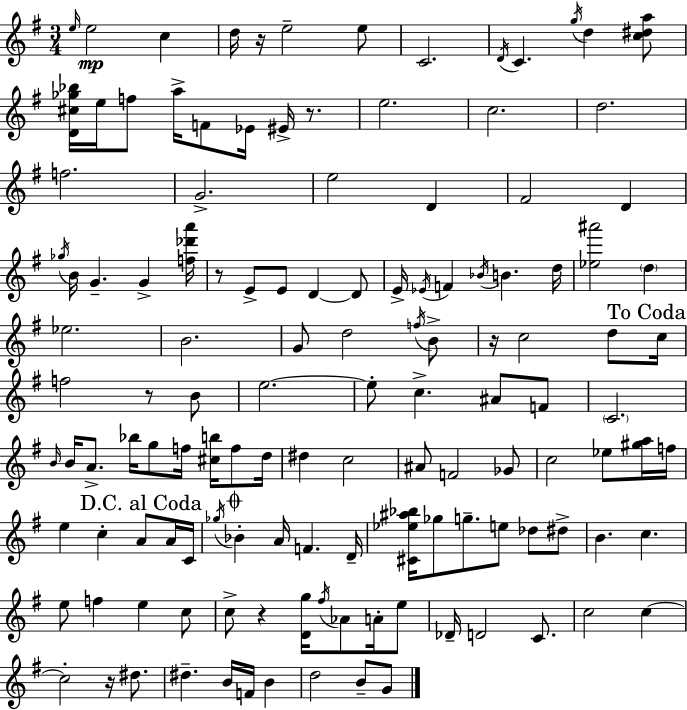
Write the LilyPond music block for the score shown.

{
  \clef treble
  \numericTimeSignature
  \time 3/4
  \key e \minor
  \grace { e''16 }\mp e''2 c''4 | d''16 r16 e''2-- e''8 | c'2. | \acciaccatura { d'16 } c'4. \acciaccatura { g''16 } d''4 <c'' dis'' a''>8 | \break <d' cis'' ges'' bes''>16 e''16 f''8 a''16-> f'8 ees'16 eis'16-> r8. | e''2. | c''2. | d''2. | \break f''2. | g'2.-> | e''2 d'4 | fis'2 d'4 | \break \acciaccatura { ges''16 } b'16 g'4.-- g'4-> <f'' des''' a'''>16 | r8 e'8-> e'8 d'4~ d'8 | e'16-> \acciaccatura { ees'16 } f'4 \acciaccatura { bes'16 } b'4. d''16 | <ees'' ais'''>2 \parenthesize d''4 | \break ees''2. | b'2. | g'8 d''2 \acciaccatura { f''16 } b'8-> | r16 c''2 d''8 c''16 | \break \once \override Score.RehearsalMark.break-visibility = #begin-of-line-invisible \once \override Score.RehearsalMark.self-alignment-X = #RIGHT \mark "To Coda" f''2 r8 b'8 | e''2.~ | e''8-. c''4.-> ais'8 f'8 | \parenthesize c'2. | \break \grace { b'16 } b'16 a'8.-> bes''16 g''8 f''16 <cis'' b''>16 f''8 d''16 | dis''4 c''2 | ais'8 f'2 ges'8 | c''2 ees''8 <gis'' a''>16 f''16 | \break e''4 c''4-. a'8 a'16 c'16 | \once \override Score.RehearsalMark.break-visibility = #begin-of-line-invisible \once \override Score.RehearsalMark.self-alignment-X = #RIGHT \mark "D.C. al Coda" \acciaccatura { ges''16 } <>^\markup { \musicglyph "scripts.coda" } bes'4-. a'16 f'4. d'16-- | <cis' ees'' ais'' bes''>16 ges''8 g''8.-- e''8 des''8 dis''8-> | b'4. c''4. | \break e''8 f''4 e''4 c''8 | c''8-> r4 <d' g''>16 \acciaccatura { fis''16 } aes'8 a'16-. e''8 | des'16-- d'2 c'8. | c''2 c''4~ | \break c''2-. r16 dis''8. | dis''4.-- b'16 f'16 b'4 | d''2 b'8-- g'8 | \bar "|."
}